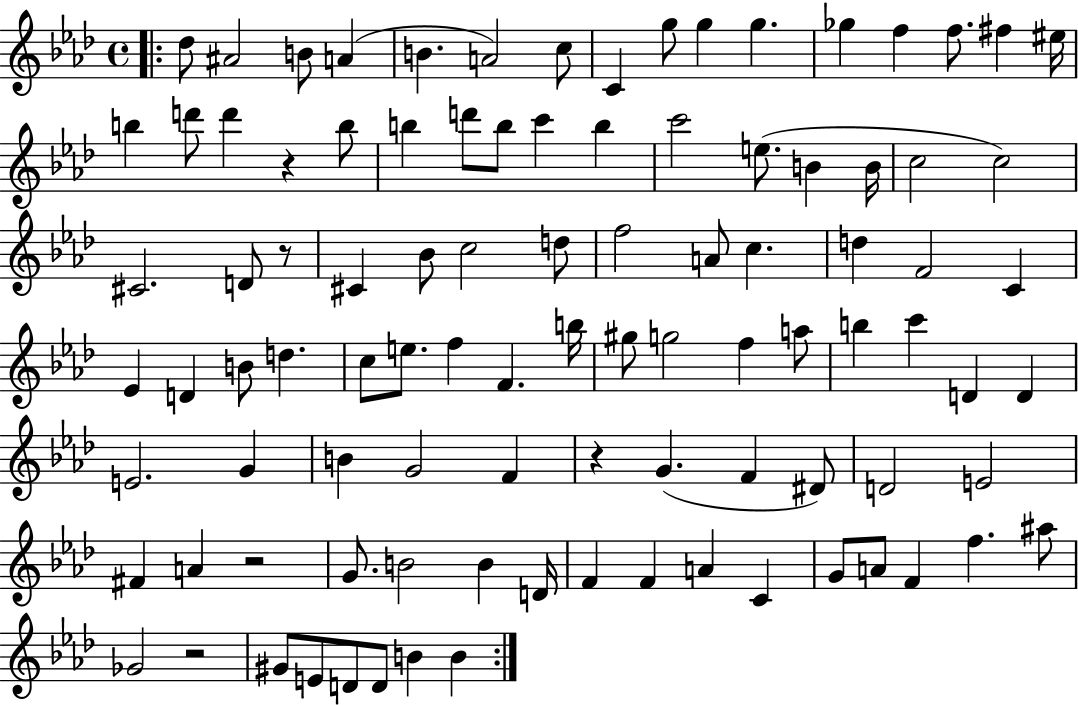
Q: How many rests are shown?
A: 5